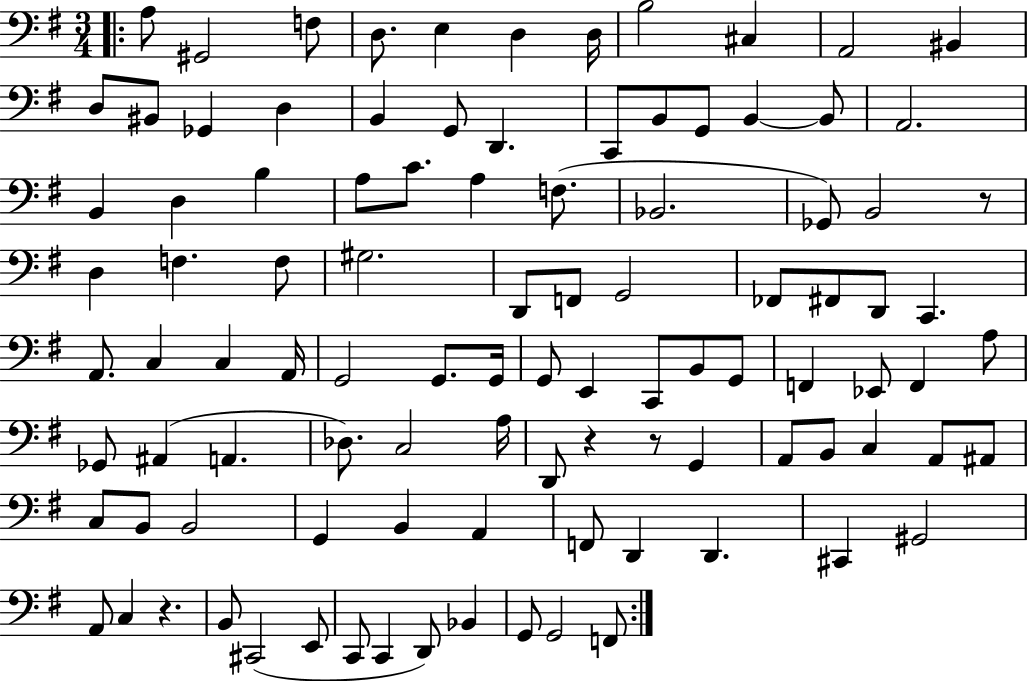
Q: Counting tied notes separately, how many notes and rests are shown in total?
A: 101